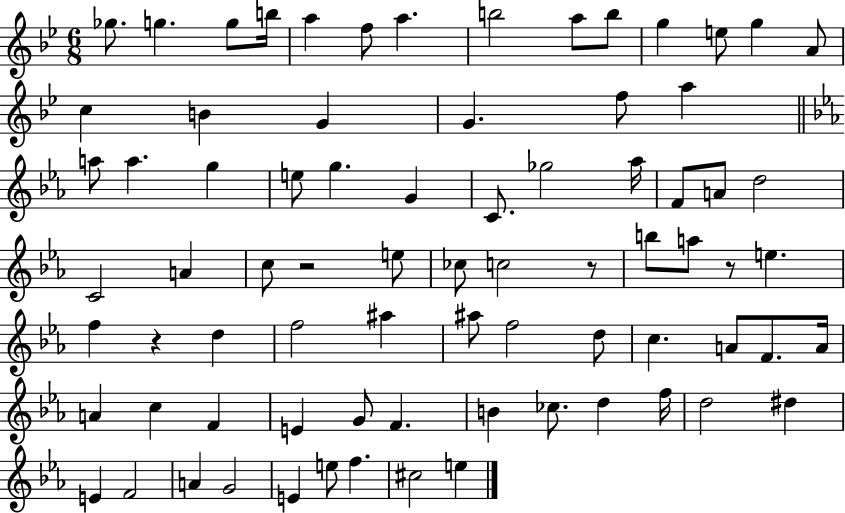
X:1
T:
M:6/8
L:1/8
K:Bb
_g3/2 =g3 =g =b/2 | a2 f a3 | =b4 a =b | g2 =e g2 A |
c2 =B2 G2 | G3 f a2 ||
K:Eb
=a =a3 g2 | =e g3 G2 | C3/2 _g4 a/2 | F =A d4 |
C4 =A2 | c z4 =e | _c =c4 z | =b =a z =e3 |
f2 z2 d2 | f4 ^a2 | ^a f4 d | c3 =A F3/2 =A/2 |
=A2 c2 F2 | =E2 G F3 | =B2 _c3/2 d2 f/2 | d4 ^d2 |
=E2 F4 | =A2 G4 | =E2 =e f3 | ^c4 =e2 |]